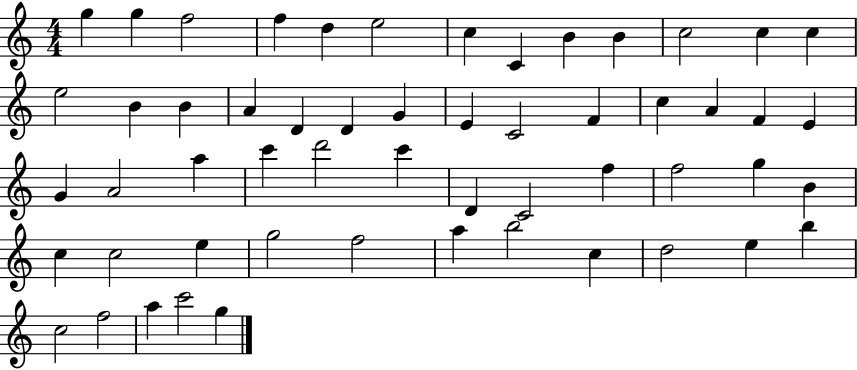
X:1
T:
M:4/4
L:1/8
K:C
g2 g2 f4 | f2 d2 e4 | c2 C2 B2 B2 | c4 c2 c2 |
e4 B2 B2 | A2 D2 D2 G2 | E2 C4 F2 | c2 A2 F2 E2 |
G2 A4 a2 | c'2 d'4 c'2 | D2 C4 f2 | f4 g2 B2 |
c2 c4 e2 | g4 f4 | a2 b4 c2 | d4 e2 b2 |
c4 f4 | a2 c'4 g2 |]